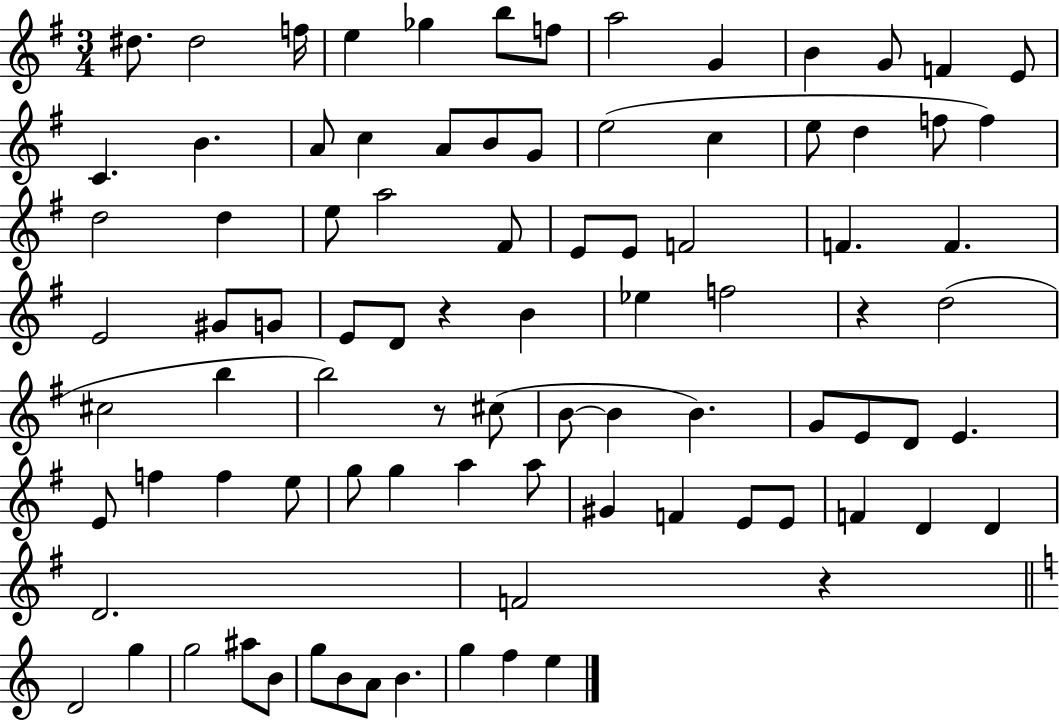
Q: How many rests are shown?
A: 4